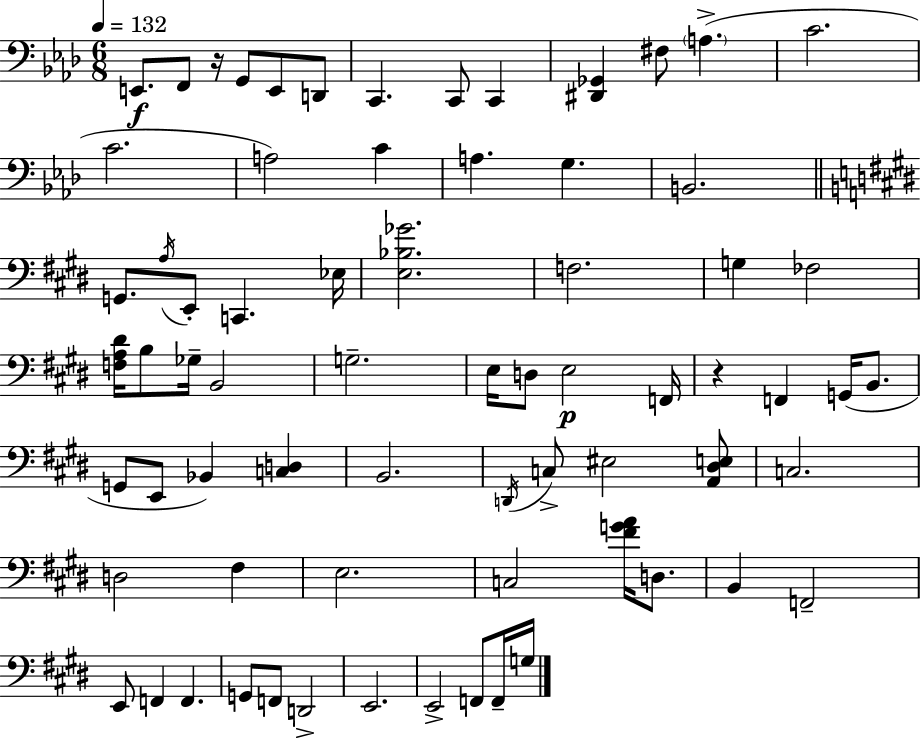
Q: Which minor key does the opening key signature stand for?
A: F minor